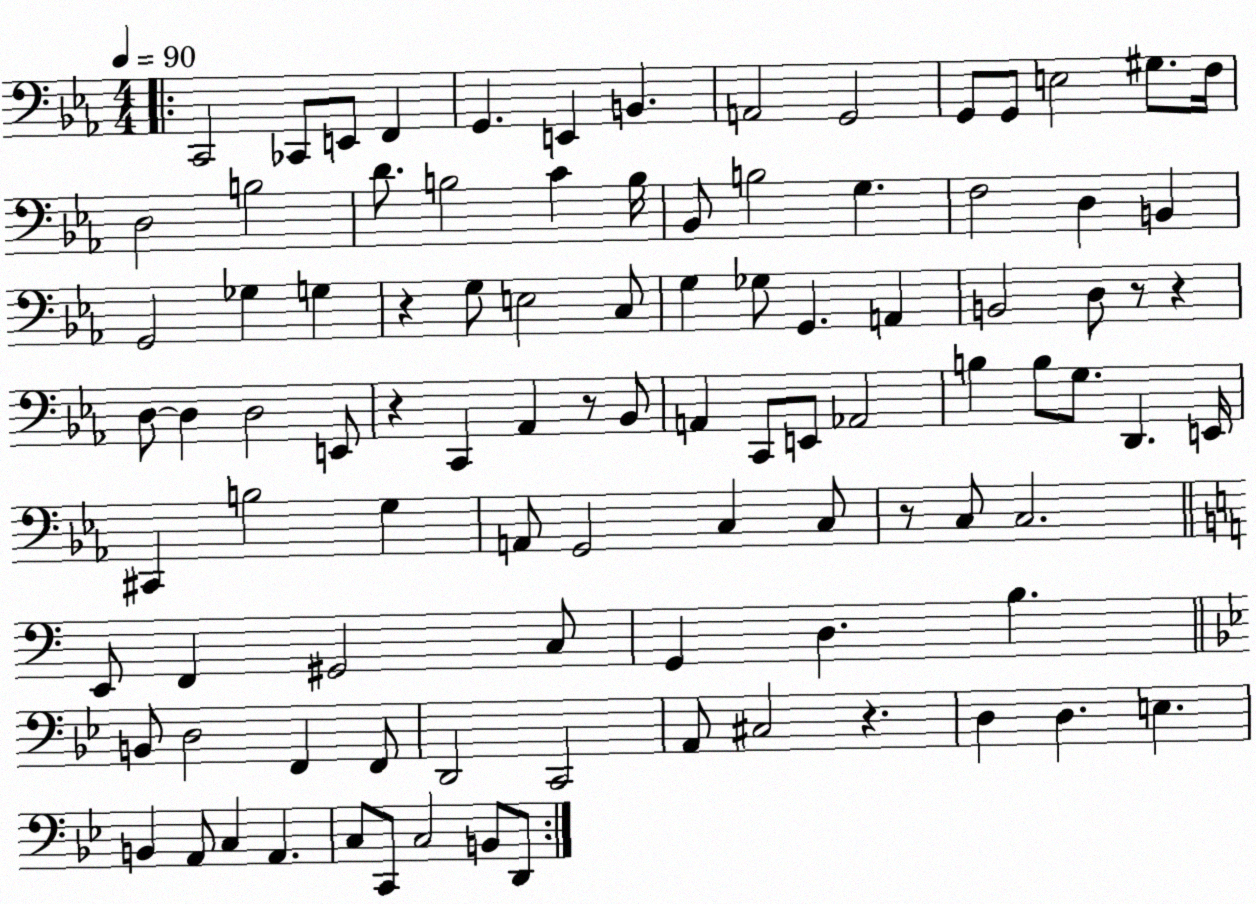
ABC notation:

X:1
T:
M:4/4
L:1/8
Q:1/4=90
K:Eb clef=bass
|: C,,4 _C,, =E,, F,,2 | G,,3 =E,,2 =B,,3 | =A,,4 G,,4 | G,, G,, =E,4 ^G,3/2 F,/2 |
D,4 =B,4 | D3/2 =B,4 C2 =B,/2 | B,, =B,4 G,3 | F,4 D,2 =B,,2 |
G,,4 _G,2 =G,2 | z2 G, =E,4 C, | G,2 _G, =G,,3 =A,,2 | =B,,4 D, z z2 |
D,- D,2 D,4 =E,, | z2 C,,2 A,,2 z B,, | =A,,2 C,, =E,, _A,,4 | =B,2 =B, G,3/2 D,,3 =E,,/2 |
^C,,2 =B,4 G,2 | =A,, G,,4 C,2 C, | z C, C,6 ||
K:Am clef=bass
E,, F,,2 ^G,,4 C, | G,,2 D,3 B,3 ||
K:Bb clef=bass
=B,, D,4 F,,2 F,, | D,,4 C,,4 | A,, ^C,4 z3 | D,2 D,3 =E,3 |
=B,,2 A,, C,2 A,,3 | C, C,, C,4 =B,, D,, :|